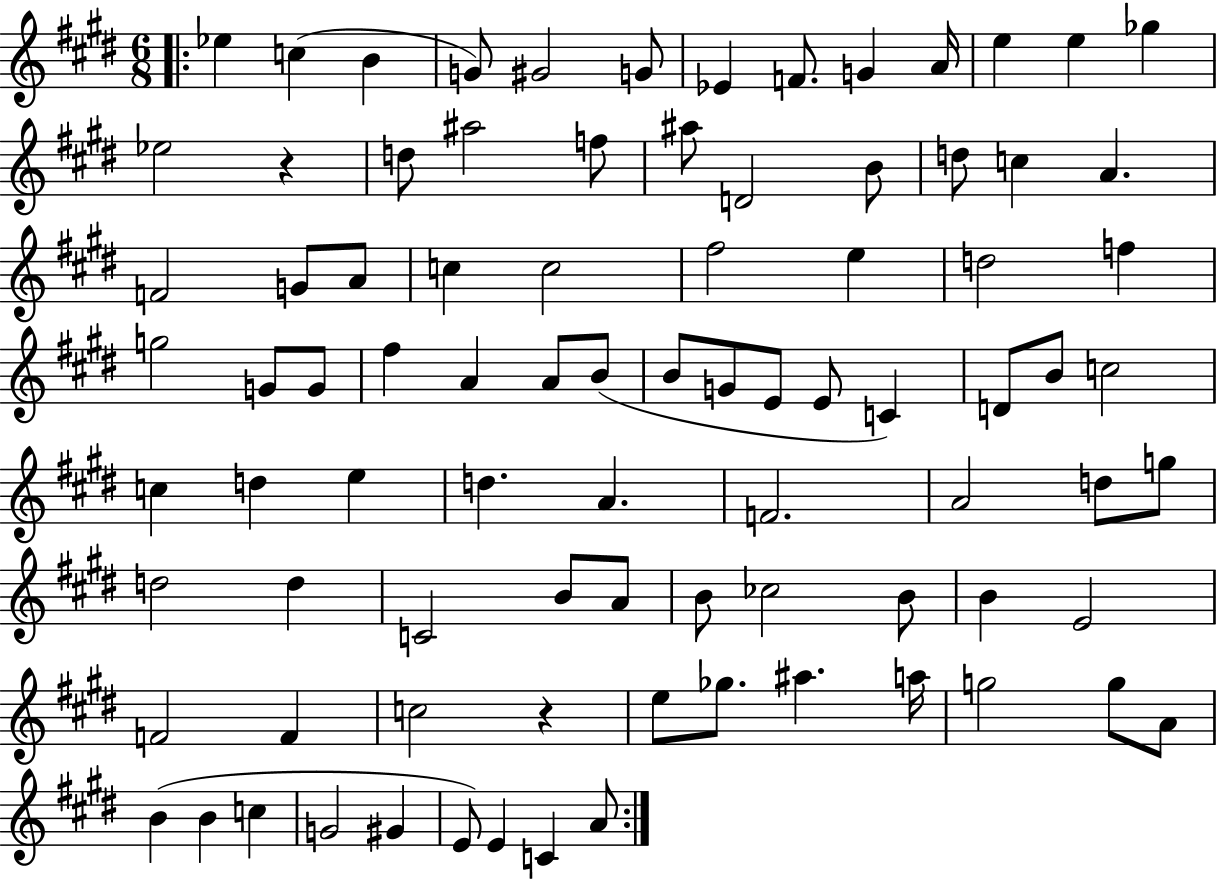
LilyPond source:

{
  \clef treble
  \numericTimeSignature
  \time 6/8
  \key e \major
  \repeat volta 2 { \bar ".|:" ees''4 c''4( b'4 | g'8) gis'2 g'8 | ees'4 f'8. g'4 a'16 | e''4 e''4 ges''4 | \break ees''2 r4 | d''8 ais''2 f''8 | ais''8 d'2 b'8 | d''8 c''4 a'4. | \break f'2 g'8 a'8 | c''4 c''2 | fis''2 e''4 | d''2 f''4 | \break g''2 g'8 g'8 | fis''4 a'4 a'8 b'8( | b'8 g'8 e'8 e'8 c'4) | d'8 b'8 c''2 | \break c''4 d''4 e''4 | d''4. a'4. | f'2. | a'2 d''8 g''8 | \break d''2 d''4 | c'2 b'8 a'8 | b'8 ces''2 b'8 | b'4 e'2 | \break f'2 f'4 | c''2 r4 | e''8 ges''8. ais''4. a''16 | g''2 g''8 a'8 | \break b'4( b'4 c''4 | g'2 gis'4 | e'8) e'4 c'4 a'8 | }
}